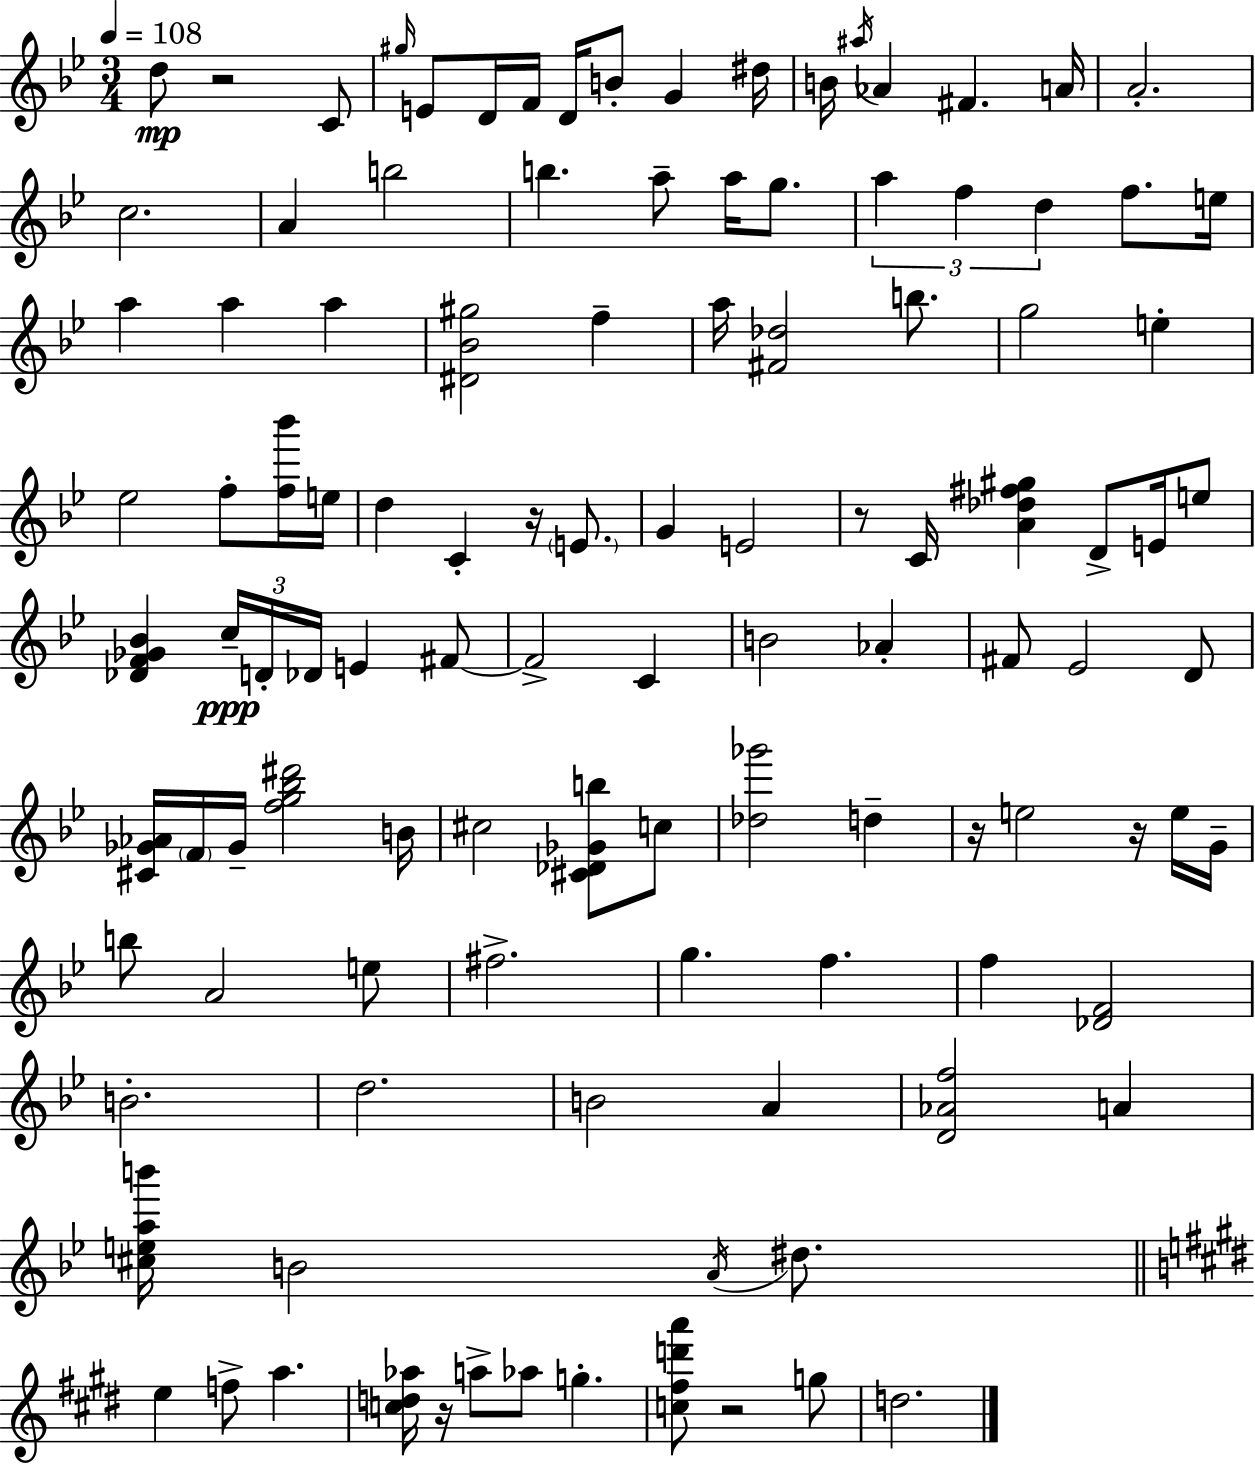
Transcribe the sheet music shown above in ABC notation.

X:1
T:
M:3/4
L:1/8
Q:1/4=108
K:Gm
!mp!d z4 C | {^g/2} =E D/2 F/2 D/2 .=B =G2 ^d/2 | =B/2 {/^a/2} _A2 ^F3 =A/2 | .A6 |
c6 | A2 =b4 | =b3 !tenuto!a a/2 g3/2 | (3a2 f2 d2 f3/2 =e/2 |
a2 a2 a2 | [^DB^g]4 !tenuto!f2 | a/2 [^F_d]4 =b3/2 | g4 .=e2 |
e4 .f [fb']/2 =e/2 | d2 .C2 z/2 =E3/2 | G2 =E4 | z C/2 [A_d^f^g]2 !accent!=D =E/2 =e |
[_DF_GB]2 (3!ppp!!tenuto!c/2 .=D/2 _D/2 =E2 ^F- | !accent!^F4 C2 | =B4 ._A2 | ^F E4 D |
[^C_G_A]/2 F/2 !tenuto!_G/2 [f=gb^d']4 =B/2 | ^c4 [^C_D_G=b] =c | [_d_g']4 !tenuto!=d2 | z/2 =e4 z/2 =e/2 !tenuto!G/2 |
=b A4 =e | !accent!^f6 | g3 f3 | f2 [_DF]4 |
.=B6 | d6 | =B4 A2 | [D_Af]4 =A2 |
[^c=ea=b']/2 =B4 {/A/2} ^d3/2 ||
K:E
e2 !accent!=f a3 | [=c=d_a]/2 z/2 !accent!=a _a .=g3 | [=cf=d'a'] z4 =g | =d6 |]